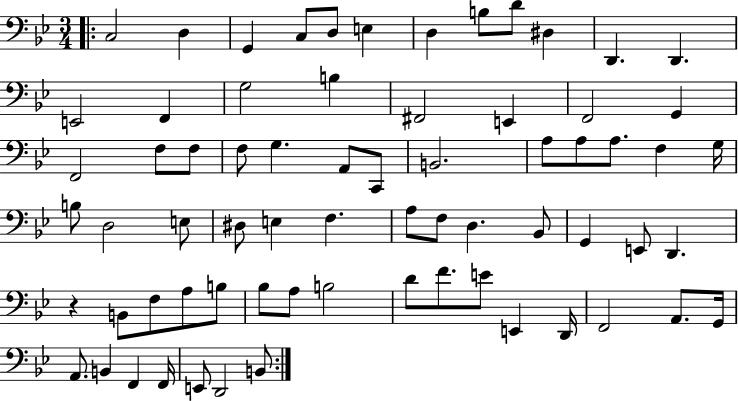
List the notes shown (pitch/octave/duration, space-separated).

C3/h D3/q G2/q C3/e D3/e E3/q D3/q B3/e D4/e D#3/q D2/q. D2/q. E2/h F2/q G3/h B3/q F#2/h E2/q F2/h G2/q F2/h F3/e F3/e F3/e G3/q. A2/e C2/e B2/h. A3/e A3/e A3/e. F3/q G3/s B3/e D3/h E3/e D#3/e E3/q F3/q. A3/e F3/e D3/q. Bb2/e G2/q E2/e D2/q. R/q B2/e F3/e A3/e B3/e Bb3/e A3/e B3/h D4/e F4/e. E4/e E2/q D2/s F2/h A2/e. G2/s A2/e. B2/q F2/q F2/s E2/e D2/h B2/e